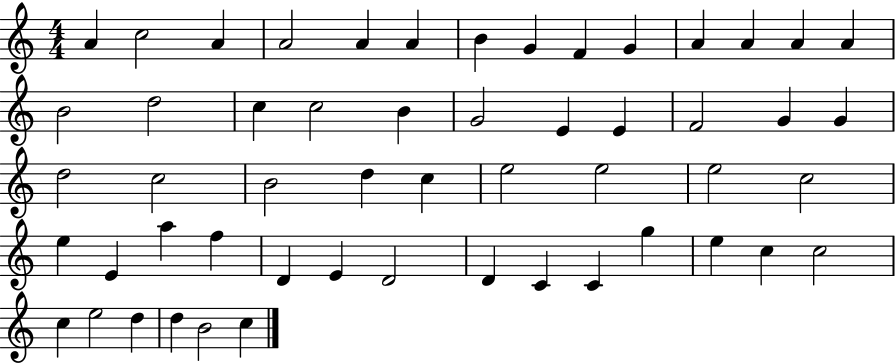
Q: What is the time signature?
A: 4/4